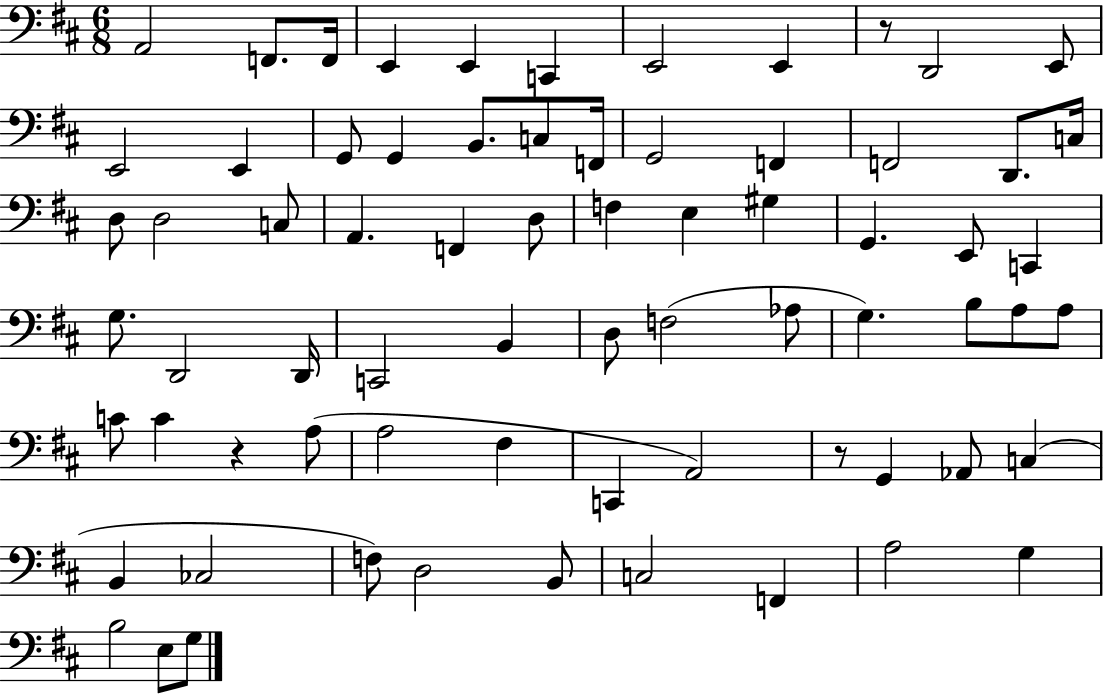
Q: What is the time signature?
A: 6/8